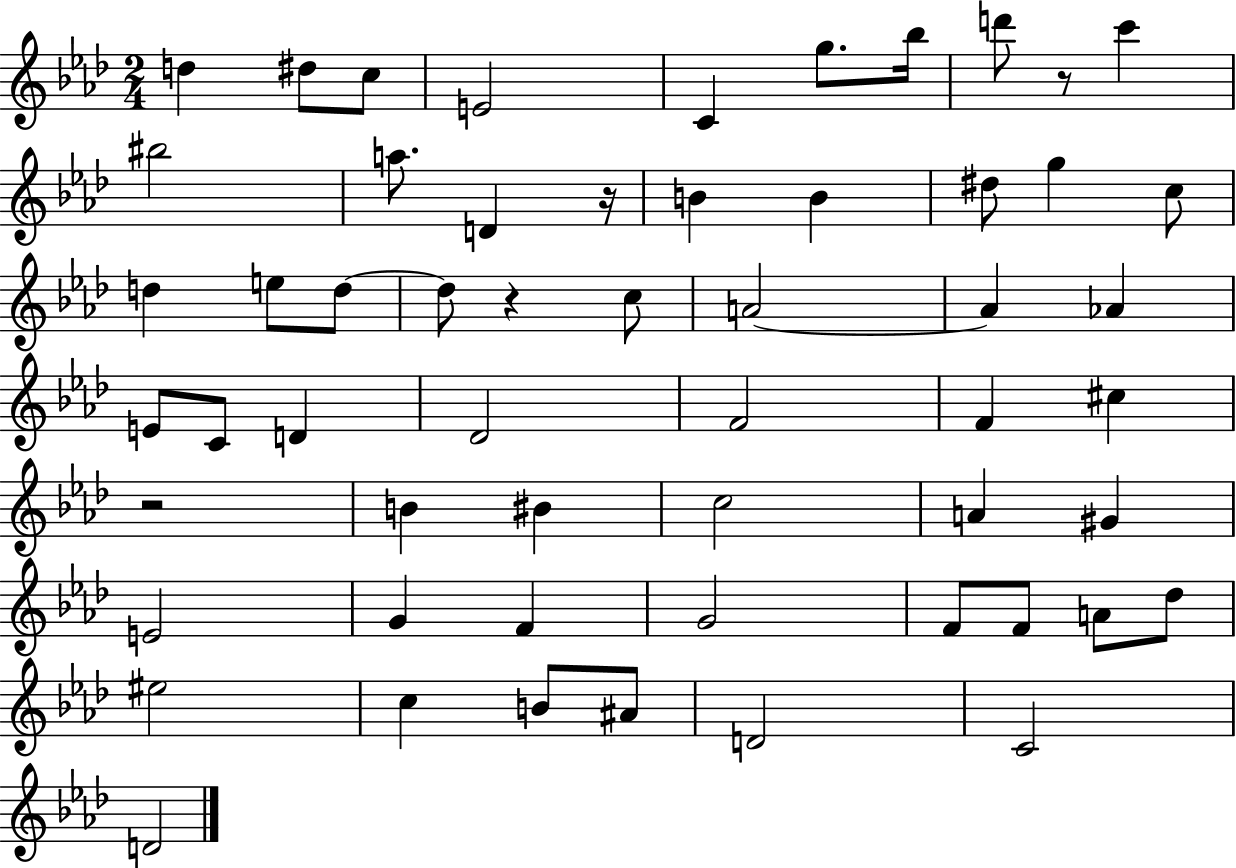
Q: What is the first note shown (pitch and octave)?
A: D5